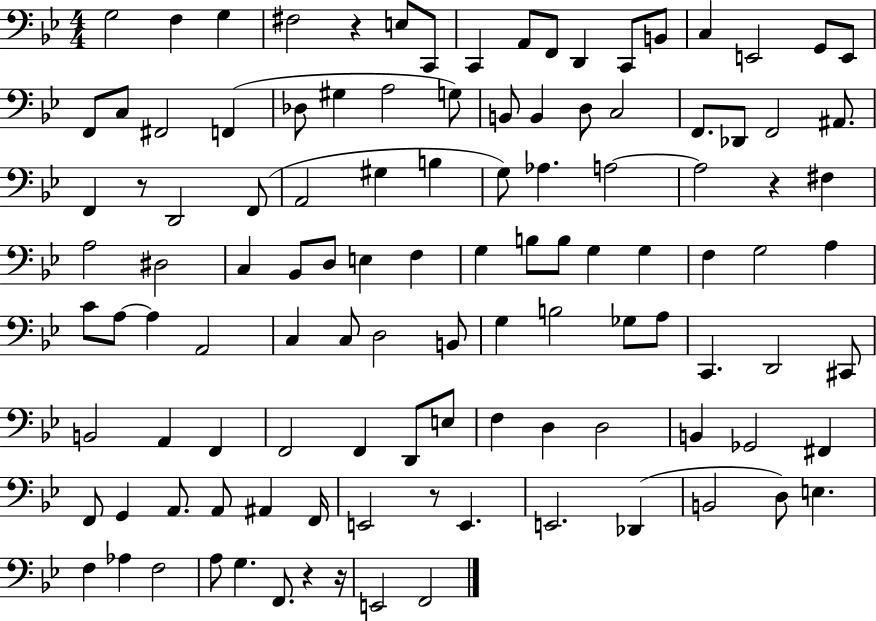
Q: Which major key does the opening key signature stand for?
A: Bb major